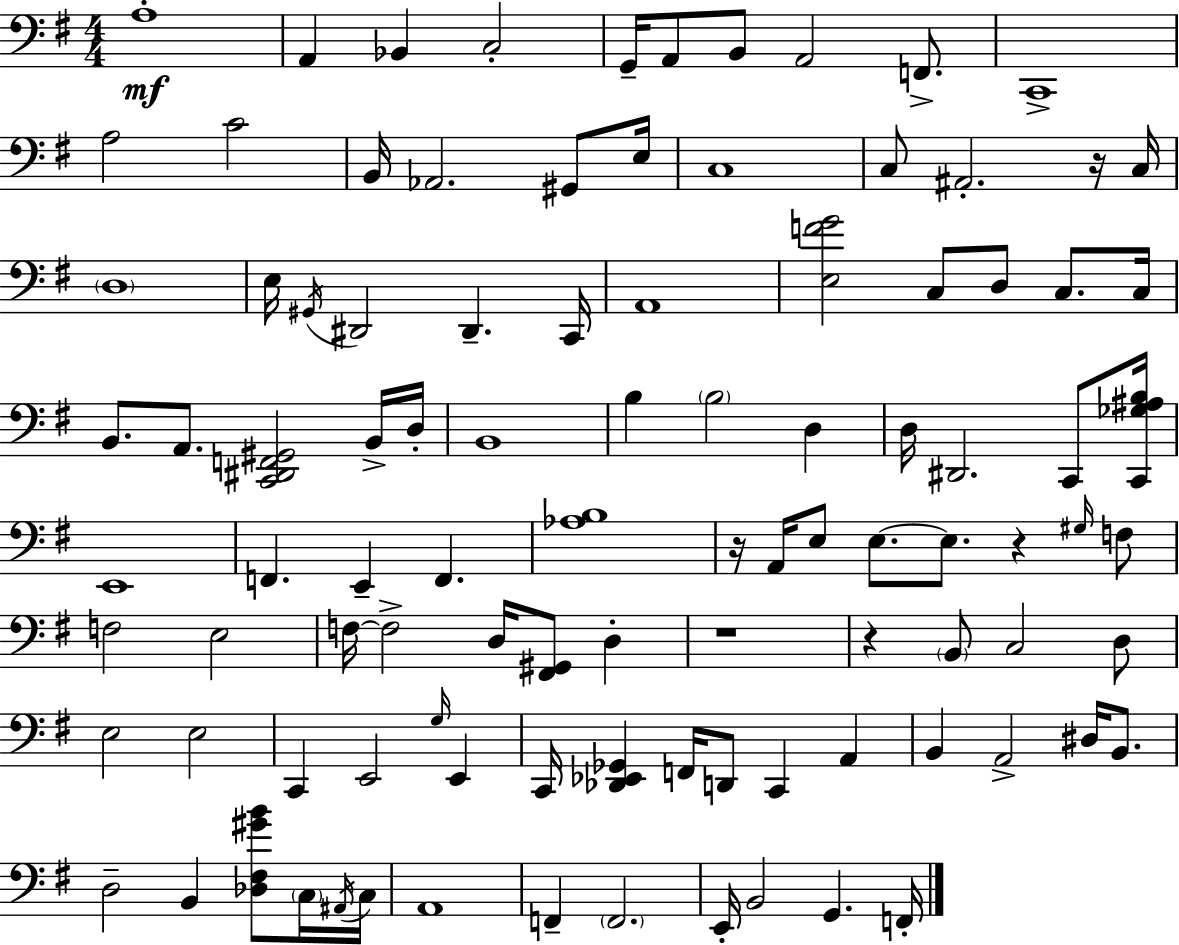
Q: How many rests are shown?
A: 5